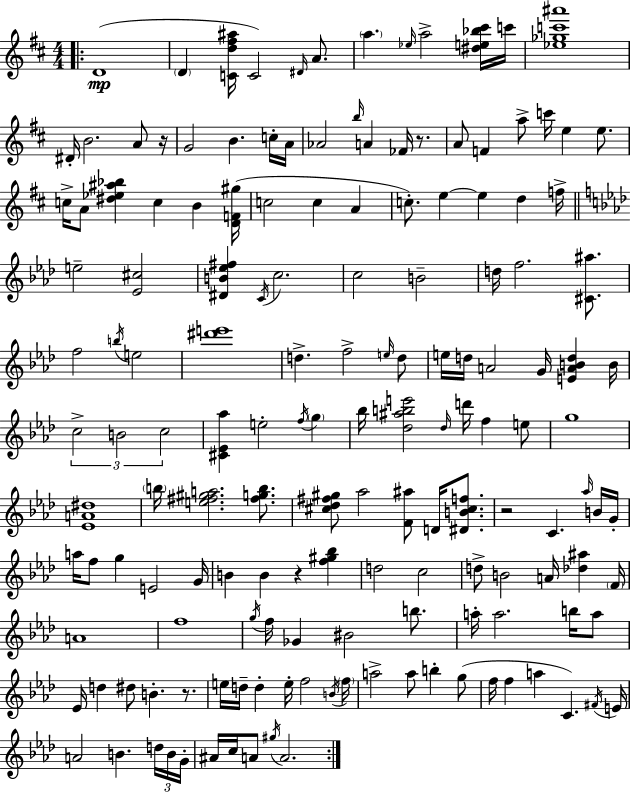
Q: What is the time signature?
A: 4/4